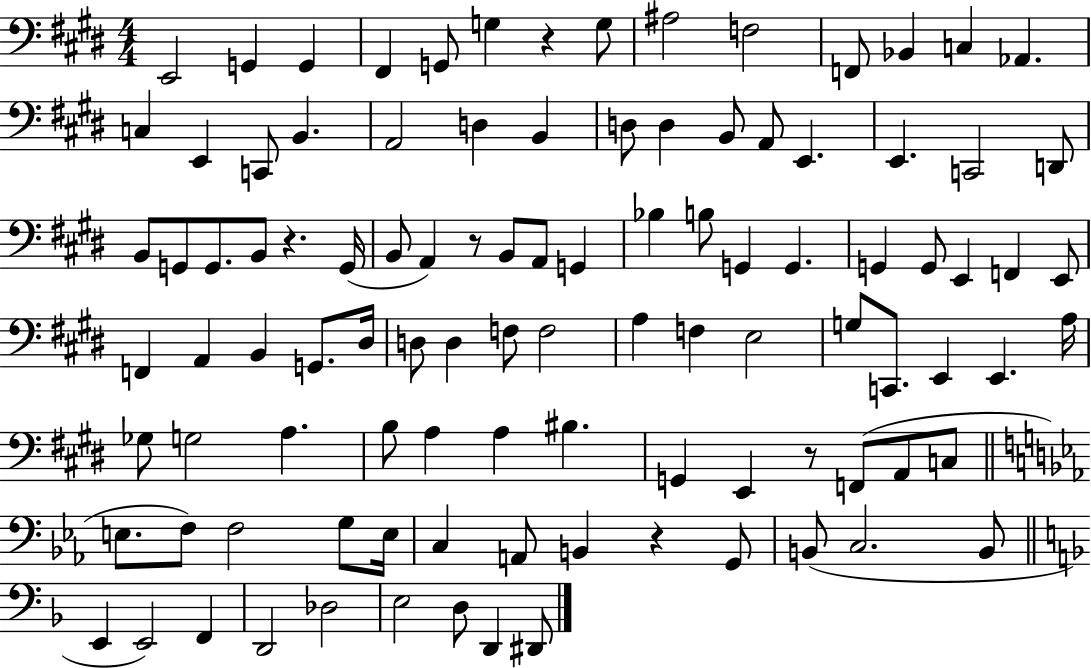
E2/h G2/q G2/q F#2/q G2/e G3/q R/q G3/e A#3/h F3/h F2/e Bb2/q C3/q Ab2/q. C3/q E2/q C2/e B2/q. A2/h D3/q B2/q D3/e D3/q B2/e A2/e E2/q. E2/q. C2/h D2/e B2/e G2/e G2/e. B2/e R/q. G2/s B2/e A2/q R/e B2/e A2/e G2/q Bb3/q B3/e G2/q G2/q. G2/q G2/e E2/q F2/q E2/e F2/q A2/q B2/q G2/e. D#3/s D3/e D3/q F3/e F3/h A3/q F3/q E3/h G3/e C2/e. E2/q E2/q. A3/s Gb3/e G3/h A3/q. B3/e A3/q A3/q B#3/q. G2/q E2/q R/e F2/e A2/e C3/e E3/e. F3/e F3/h G3/e E3/s C3/q A2/e B2/q R/q G2/e B2/e C3/h. B2/e E2/q E2/h F2/q D2/h Db3/h E3/h D3/e D2/q D#2/e